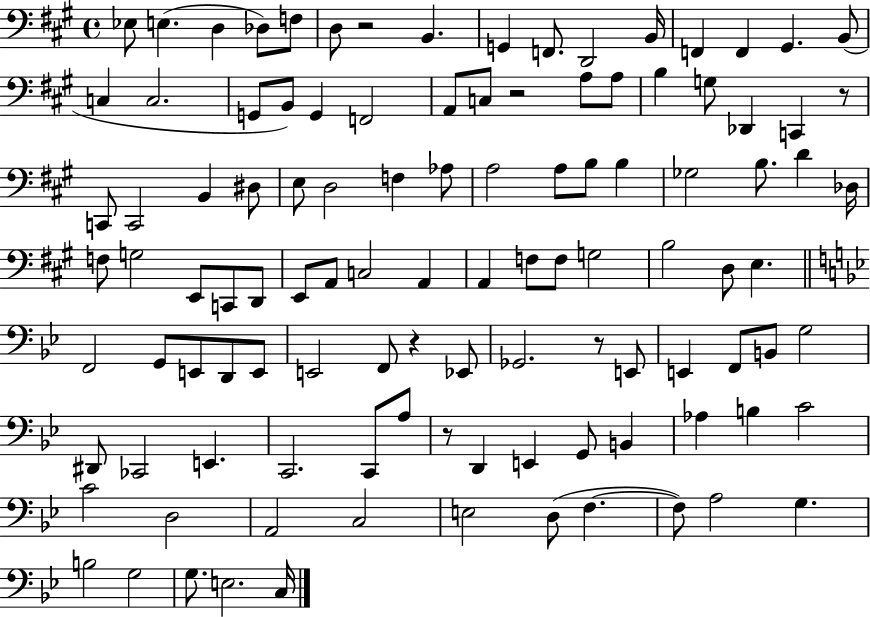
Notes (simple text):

Eb3/e E3/q. D3/q Db3/e F3/e D3/e R/h B2/q. G2/q F2/e. D2/h B2/s F2/q F2/q G#2/q. B2/e C3/q C3/h. G2/e B2/e G2/q F2/h A2/e C3/e R/h A3/e A3/e B3/q G3/e Db2/q C2/q R/e C2/e C2/h B2/q D#3/e E3/e D3/h F3/q Ab3/e A3/h A3/e B3/e B3/q Gb3/h B3/e. D4/q Db3/s F3/e G3/h E2/e C2/e D2/e E2/e A2/e C3/h A2/q A2/q F3/e F3/e G3/h B3/h D3/e E3/q. F2/h G2/e E2/e D2/e E2/e E2/h F2/e R/q Eb2/e Gb2/h. R/e E2/e E2/q F2/e B2/e G3/h D#2/e Cb2/h E2/q. C2/h. C2/e A3/e R/e D2/q E2/q G2/e B2/q Ab3/q B3/q C4/h C4/h D3/h A2/h C3/h E3/h D3/e F3/q. F3/e A3/h G3/q. B3/h G3/h G3/e. E3/h. C3/s